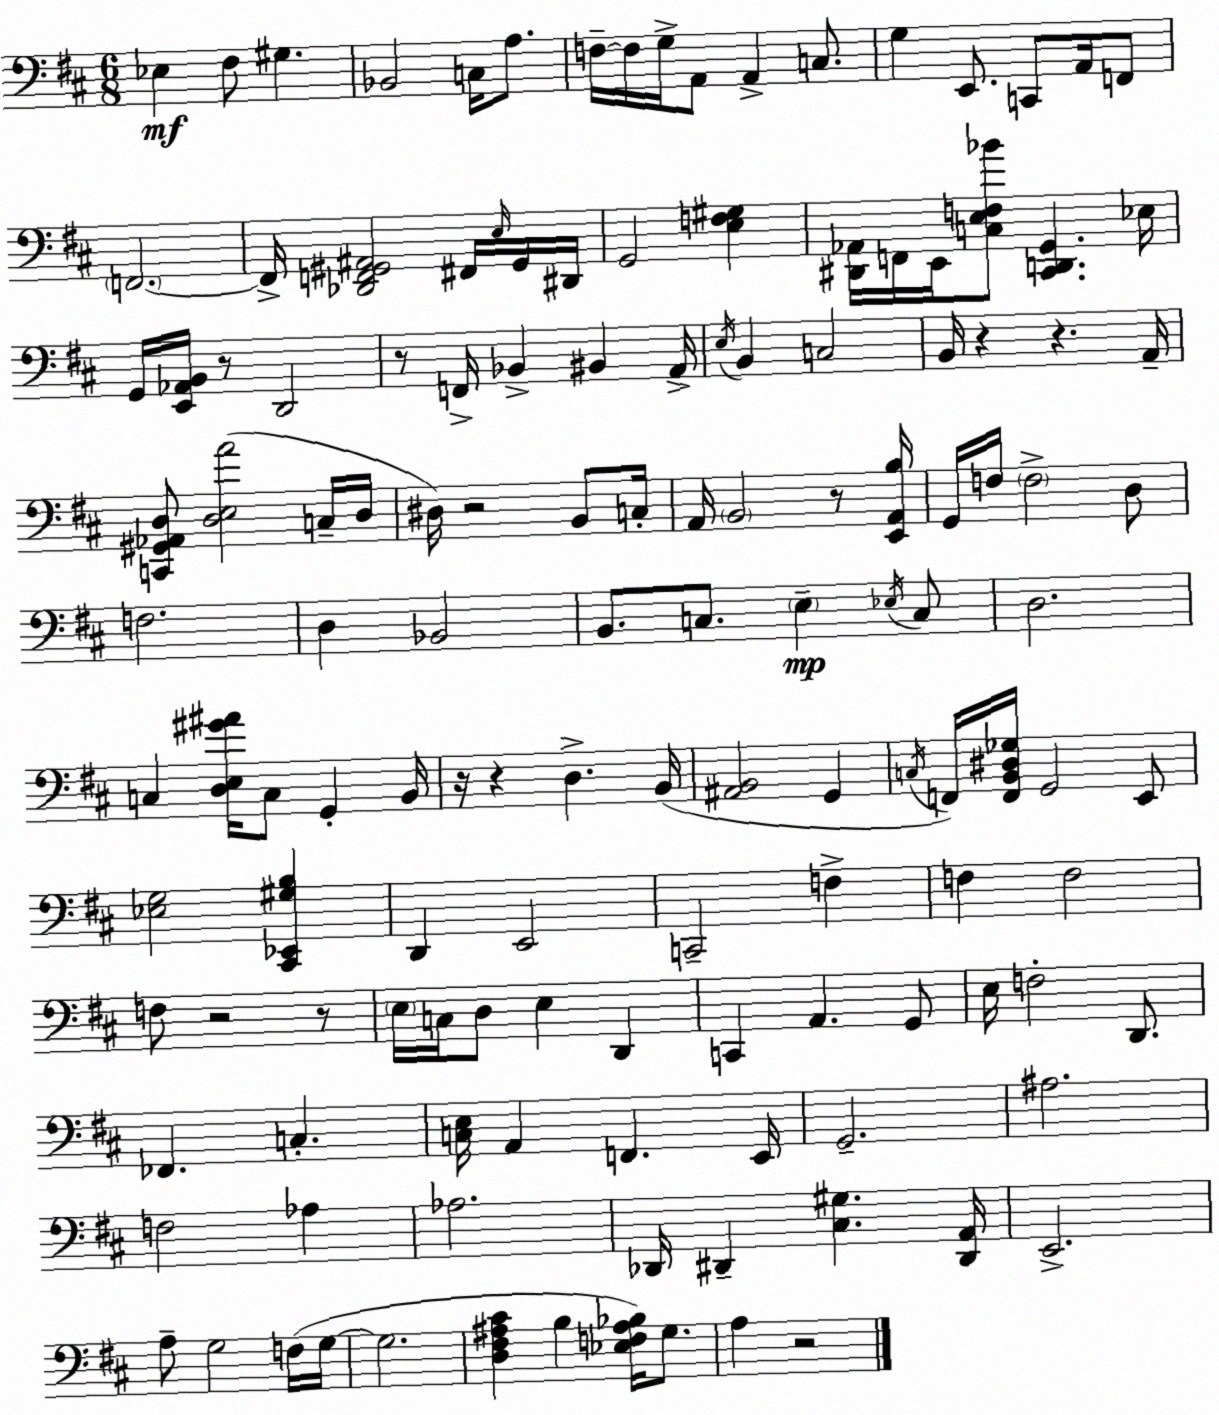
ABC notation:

X:1
T:
M:6/8
L:1/8
K:D clef=bass
!mf!_E,2 F, ^G,3 | _B,,4 =C,/2 A,3/2 | !tenuto!=F,/2- =F,/2 !accent!G,/2 A,, !accent!A,,2 =C,3/2 | G,2 E,,3/2 =C,, A,,/2 =F,, |
=F,,6- | !accent!=F,,/2 [_D,,=F,,^G,,^A,,]4 ^F,,/2 {E,/2} ^G,,/2 ^D,,/2 | G,,4 [E,=F,^G,]2 | [^D,,_A,,]/2 =F,,/2 E,,/2 [=C,E,=F,_B] [^C,,=D,,G,,]3 _E,/2 |
G,,/2 [E,,_A,,B,,]/2 z D,,4 | z !accent!=F,,/2 !accent!_B,,2 ^B,,2 !accent!A,,/2 | {/E,/2} B,,2 =C,4 | B,,/2 z2 z3 !tenuto!A,,/2 |
[=C,,^G,,_A,,D,] ([D,E,=A]4 !tenuto!=C,/2 D,/2 | ^D,/2) z4 B,, .=C,/2 | A,,/2 B,,4 z [E,,A,,B,]/2 | G,,/2 =F,/2 !accent!=F,4 D, |
=F,6 | D,2 _B,,4 | B,,3/2 =C,3/2 !mp!!tenuto!E,2 {/_E,/2} =C, | D,6 |
=C,2 [D,E,^G^A]/2 =C, .=G,,2 B,,/2 | z/2 z2 !accent!D,3 (B,,/2 | [^A,,B,,]4 G,,2 | {/=C,/2} =F,,/2) [=F,,B,,^D,_G,]/2 =G,,4 E,, |
[_E,G,]4 [C,,_E,,^G,B,]2 | D,,2 E,,4 | !tenuto!=C,,4 !accent!=F,2 | =F,2 =F,4 |
=F, z4 z | E,/2 =C,/2 D, E,2 D,,2 | =C,,2 A,,3 G,, | E,/2 .=F,4 D,,3/2 |
_F,,3 .=C,3 | [=C,E,]/2 A,,2 =F,,3 E,,/2 | !tenuto!G,,6 | ^A,6 |
=F,4 _A,2 | _A,6 | _D,,/2 !tenuto!^D,,2 [C,^G,]3 [^D,,A,,]/2 | !accent!E,,6 |
!tenuto!A, G,4 (=F,/2 G,/2- | G,6 | [D,F,^A,C]2 B,2 [_E,=F,^A,_B,]/2) G,3/2 | A,2 z4 |]